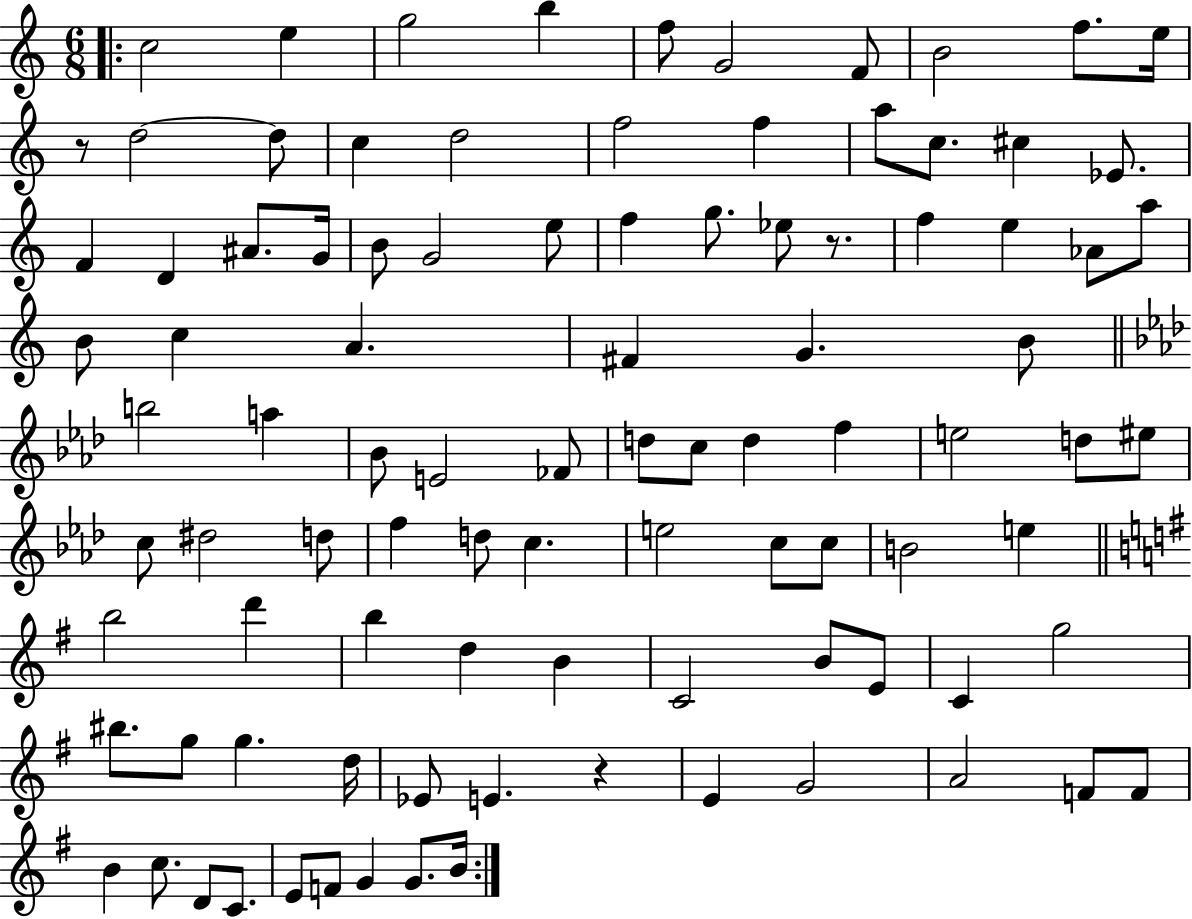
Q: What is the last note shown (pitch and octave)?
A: B4